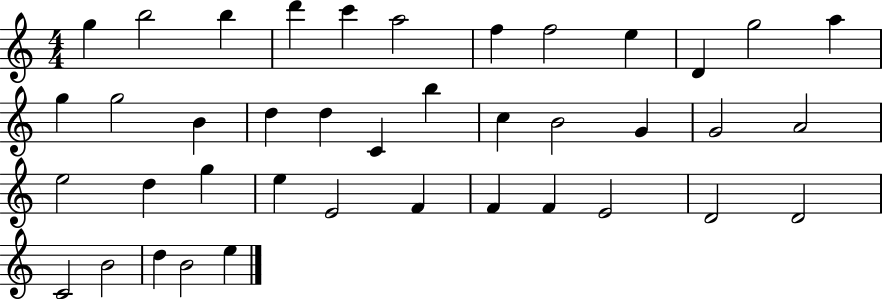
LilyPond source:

{
  \clef treble
  \numericTimeSignature
  \time 4/4
  \key c \major
  g''4 b''2 b''4 | d'''4 c'''4 a''2 | f''4 f''2 e''4 | d'4 g''2 a''4 | \break g''4 g''2 b'4 | d''4 d''4 c'4 b''4 | c''4 b'2 g'4 | g'2 a'2 | \break e''2 d''4 g''4 | e''4 e'2 f'4 | f'4 f'4 e'2 | d'2 d'2 | \break c'2 b'2 | d''4 b'2 e''4 | \bar "|."
}